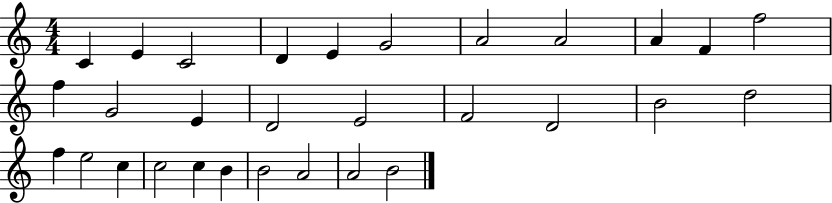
X:1
T:
M:4/4
L:1/8
K:C
C2 E2 C4 | D2 E2 G4 | A4 A4 | A2 F2 f4 |
f2 G4 E2 | D4 E4 | F4 D4 | B4 d4 |
f2 e4 c2 | c4 c2 B2 | B4 A4 | A4 B4 |]